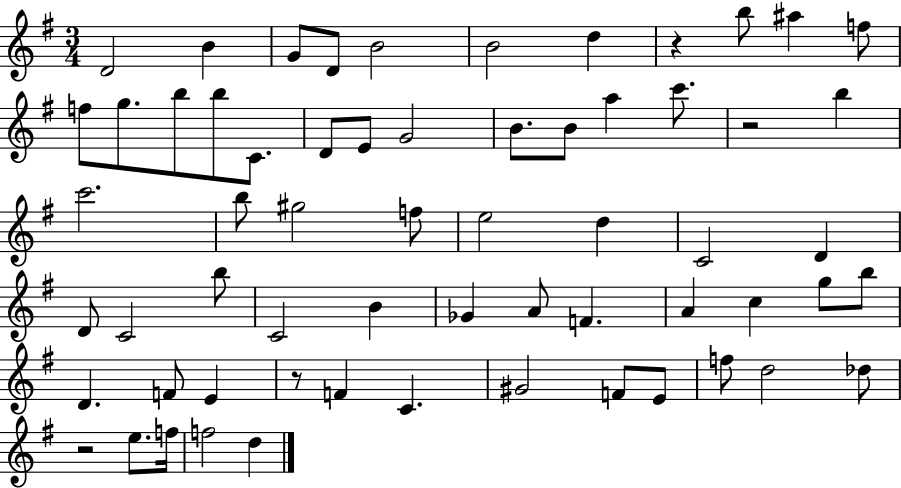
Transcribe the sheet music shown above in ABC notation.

X:1
T:
M:3/4
L:1/8
K:G
D4 B2 | G D B4 | B4 d2 | z2 b ^a2 =f |
=f g3/2 b b C3/2 | D E G4 | B3/2 B a2 c'3/2 | z4 b2 |
c'6 | b ^g4 =f | e4 d2 | C4 D2 |
D C4 b | C4 B2 | _G2 A =F3 | A2 c2 g b |
D3 =F E2 | z =F2 C3 | ^G4 =F E | =f d4 _d |
z4 e3/2 =f/2 | =f4 d2 |]